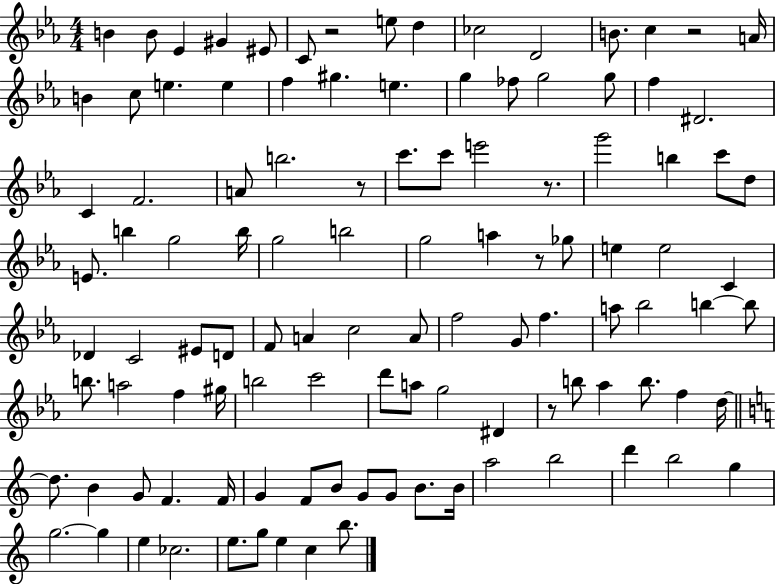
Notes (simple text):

B4/q B4/e Eb4/q G#4/q E#4/e C4/e R/h E5/e D5/q Cb5/h D4/h B4/e. C5/q R/h A4/s B4/q C5/e E5/q. E5/q F5/q G#5/q. E5/q. G5/q Fb5/e G5/h G5/e F5/q D#4/h. C4/q F4/h. A4/e B5/h. R/e C6/e. C6/e E6/h R/e. G6/h B5/q C6/e D5/e E4/e. B5/q G5/h B5/s G5/h B5/h G5/h A5/q R/e Gb5/e E5/q E5/h C4/q Db4/q C4/h E#4/e D4/e F4/e A4/q C5/h A4/e F5/h G4/e F5/q. A5/e Bb5/h B5/q B5/e B5/e. A5/h F5/q G#5/s B5/h C6/h D6/e A5/e G5/h D#4/q R/e B5/e Ab5/q B5/e. F5/q D5/s D5/e. B4/q G4/e F4/q. F4/s G4/q F4/e B4/e G4/e G4/e B4/e. B4/s A5/h B5/h D6/q B5/h G5/q G5/h. G5/q E5/q Cb5/h. E5/e. G5/e E5/q C5/q B5/e.